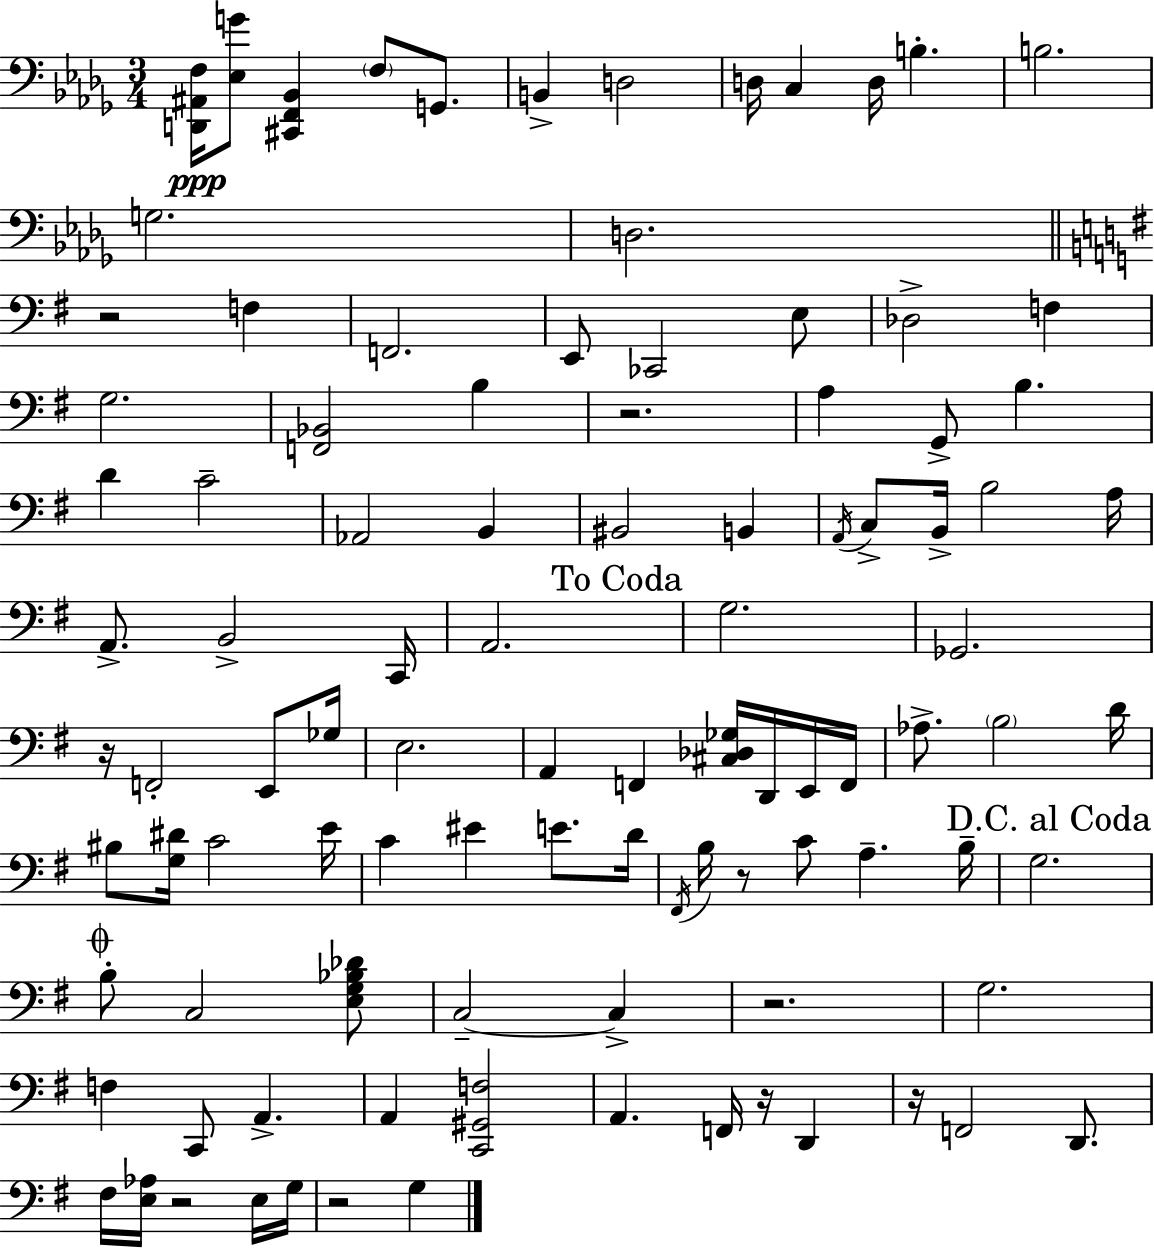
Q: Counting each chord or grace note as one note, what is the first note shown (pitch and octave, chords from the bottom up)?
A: [D2,A#2,F3]